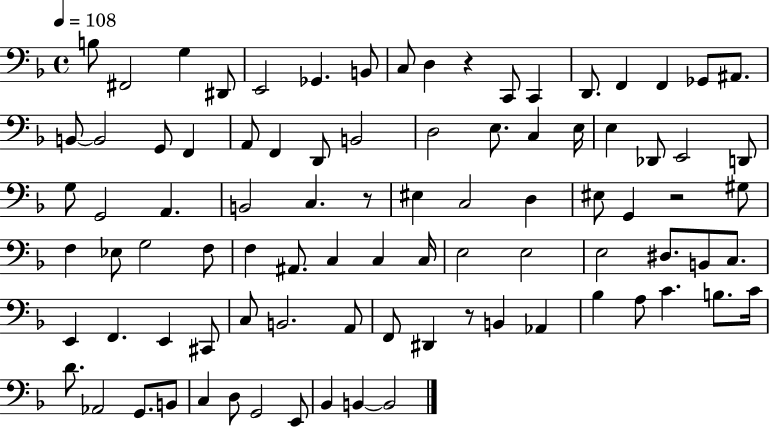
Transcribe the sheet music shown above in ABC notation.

X:1
T:
M:C
L:1/8
Q:1/4=108
K:F clef=bass
=B, ^F,,4 G,2 ^D,, | E,,4 _G,,3 =B,, | C, D,2 z2 C,, C,,2 | D,,3/2 F,,2 F,,2 _G,, ^A,,3/2 |
=B,,- =B,,4 G,, F,,2 | A,, F,,2 D,, =B,,4 | D,4 E,3/2 C,2 E,/2 | E,2 _D,, E,,4 =D,, |
G, G,,4 A,,3 | =B,,4 C,3 z | ^E,2 C,4 D,2 | ^E, G,,2 z4 ^G, |
F,2 _E, G,4 F, | F,2 ^A,,3/2 C,2 C,2 C,/2 | E,4 E,4 | E,4 ^D,3/2 =B,, C,3/2 |
E,,2 F,,3 E,,2 ^C,, | C, =B,,6 A,, | F,, ^D,,2 z =B,,2 _A,,2 | B,2 A, C3 =B,3/2 C/2 |
D3/2 _A,,4 G,,3/2 =B,, | C,2 D, G,,4 E,, | B,,2 =B,,2- =B,,4 |]